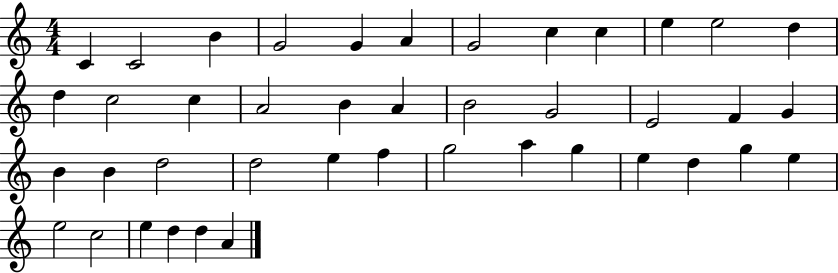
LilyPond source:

{
  \clef treble
  \numericTimeSignature
  \time 4/4
  \key c \major
  c'4 c'2 b'4 | g'2 g'4 a'4 | g'2 c''4 c''4 | e''4 e''2 d''4 | \break d''4 c''2 c''4 | a'2 b'4 a'4 | b'2 g'2 | e'2 f'4 g'4 | \break b'4 b'4 d''2 | d''2 e''4 f''4 | g''2 a''4 g''4 | e''4 d''4 g''4 e''4 | \break e''2 c''2 | e''4 d''4 d''4 a'4 | \bar "|."
}